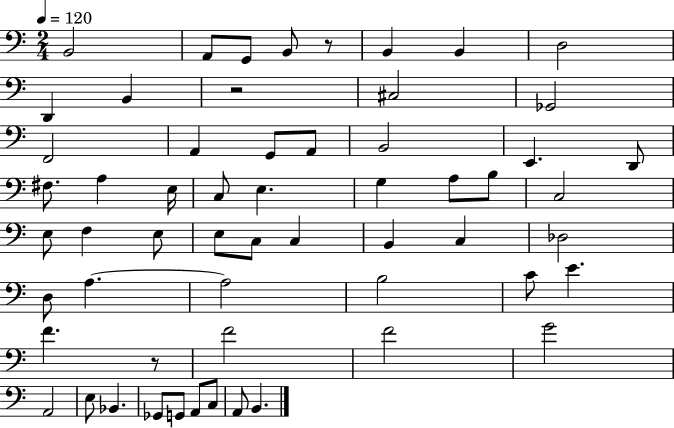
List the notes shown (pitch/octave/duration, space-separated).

B2/h A2/e G2/e B2/e R/e B2/q B2/q D3/h D2/q B2/q R/h C#3/h Gb2/h F2/h A2/q G2/e A2/e B2/h E2/q. D2/e F#3/e. A3/q E3/s C3/e E3/q. G3/q A3/e B3/e C3/h E3/e F3/q E3/e E3/e C3/e C3/q B2/q C3/q Db3/h D3/e A3/q. A3/h B3/h C4/e E4/q. F4/q. R/e F4/h F4/h G4/h A2/h E3/e Bb2/q. Gb2/e G2/e A2/e C3/e A2/e B2/q.